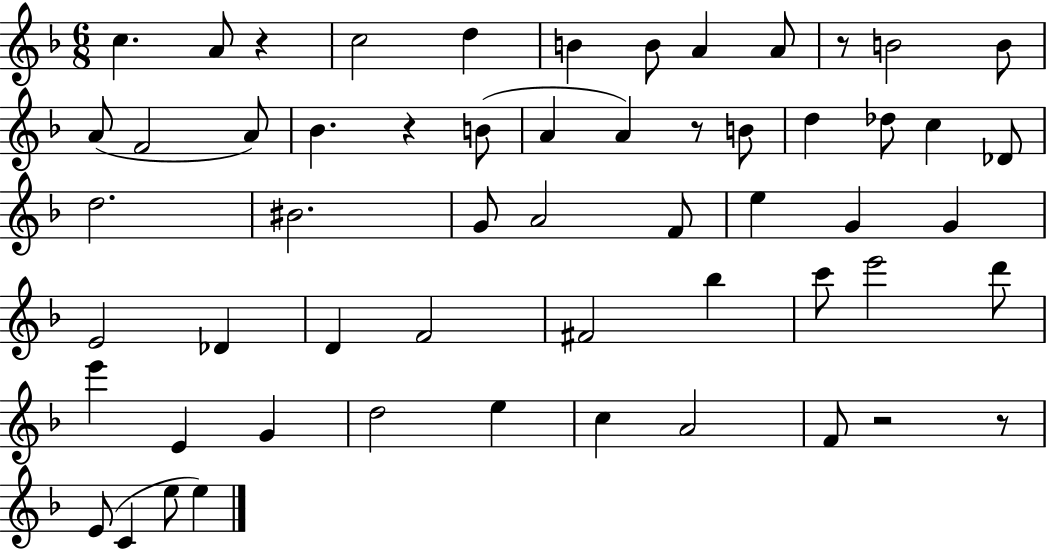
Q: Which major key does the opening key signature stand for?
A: F major